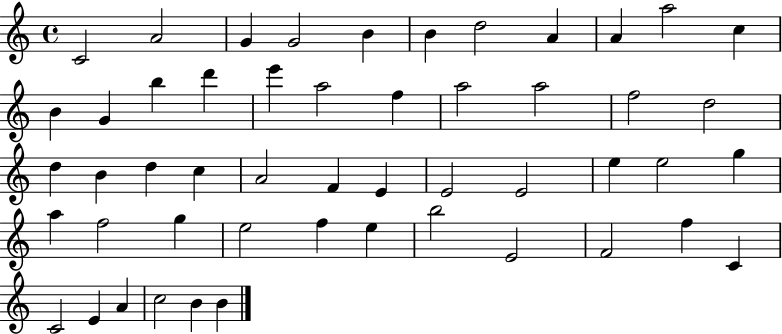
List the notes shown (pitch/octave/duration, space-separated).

C4/h A4/h G4/q G4/h B4/q B4/q D5/h A4/q A4/q A5/h C5/q B4/q G4/q B5/q D6/q E6/q A5/h F5/q A5/h A5/h F5/h D5/h D5/q B4/q D5/q C5/q A4/h F4/q E4/q E4/h E4/h E5/q E5/h G5/q A5/q F5/h G5/q E5/h F5/q E5/q B5/h E4/h F4/h F5/q C4/q C4/h E4/q A4/q C5/h B4/q B4/q